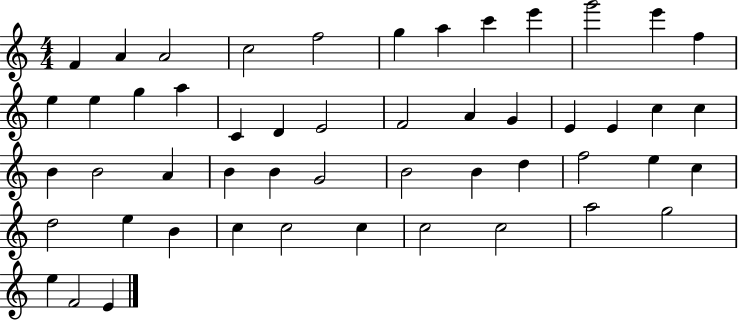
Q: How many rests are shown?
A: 0